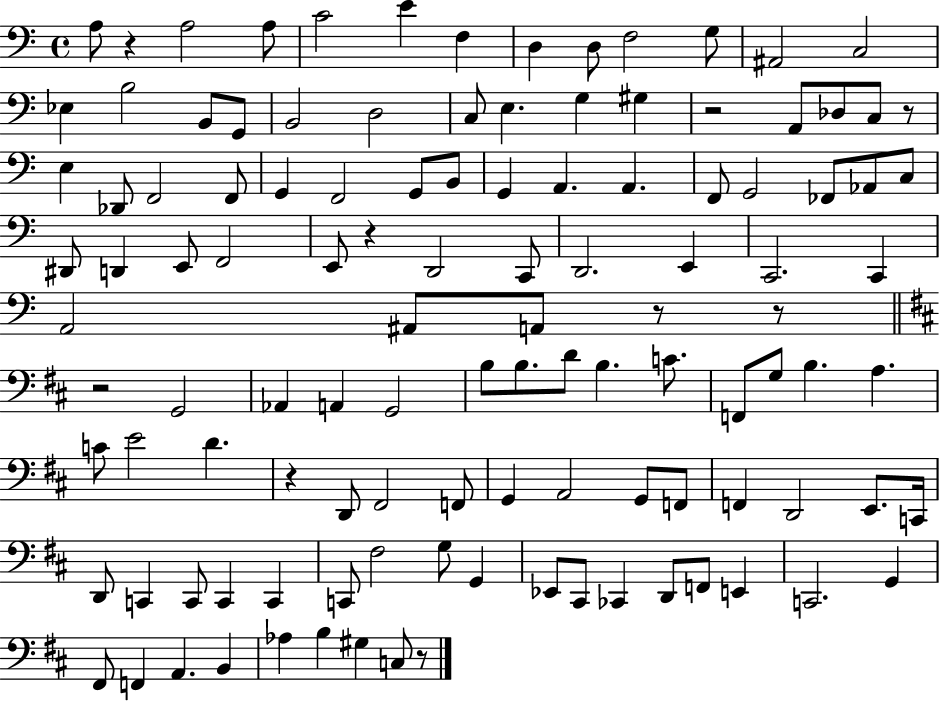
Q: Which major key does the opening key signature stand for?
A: C major